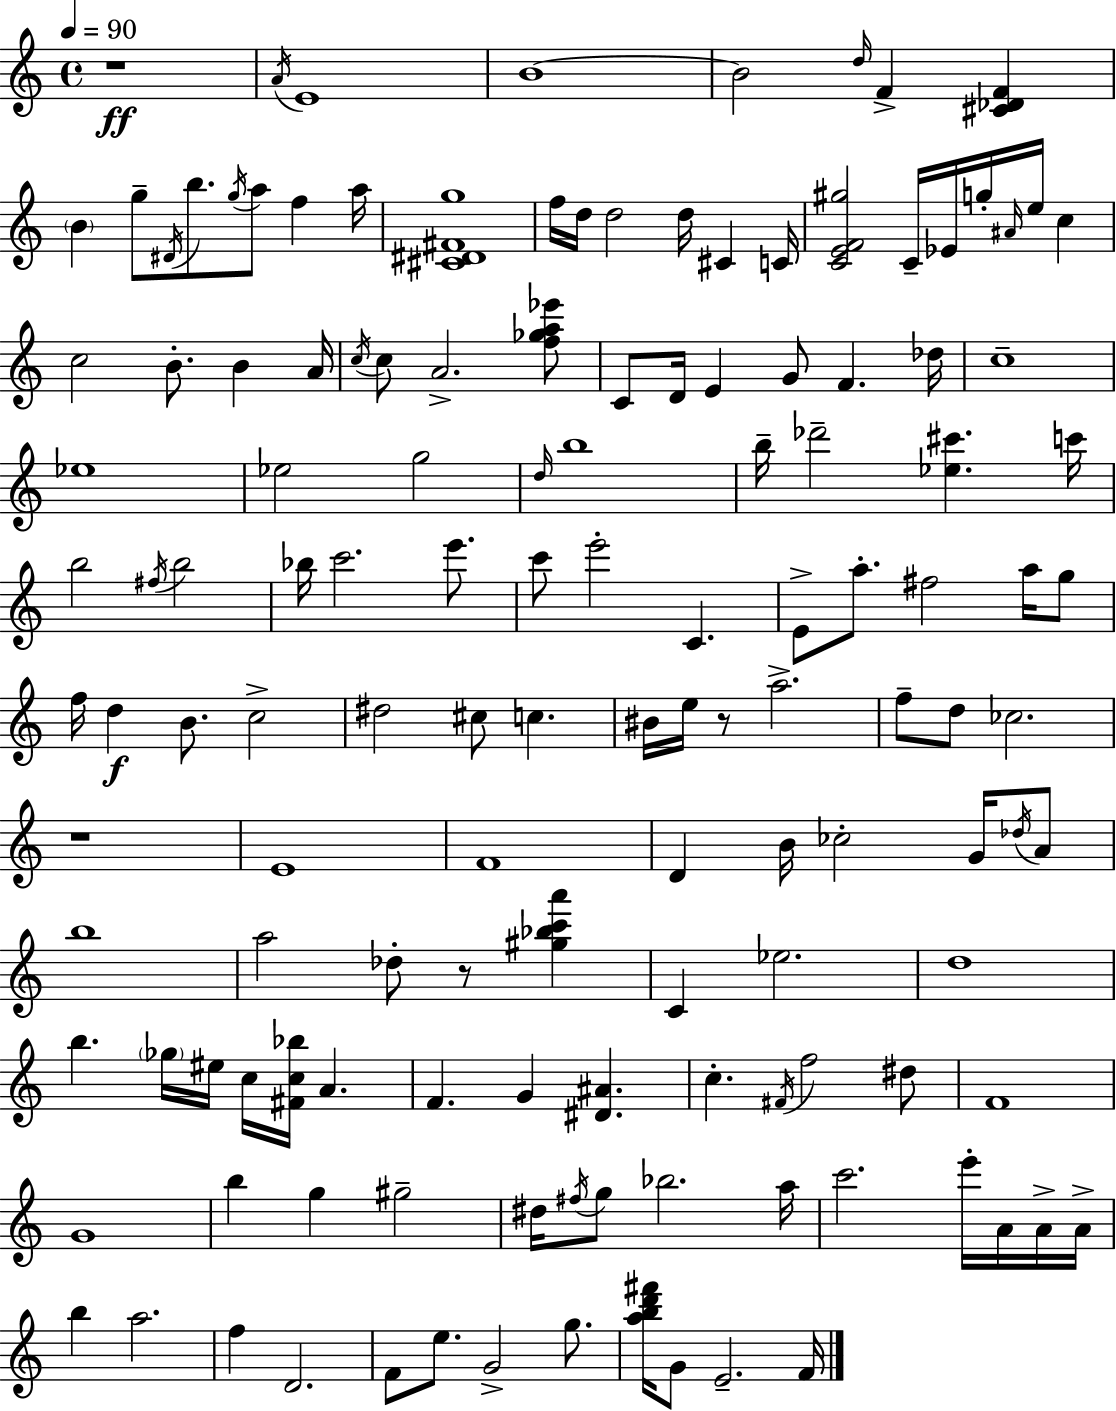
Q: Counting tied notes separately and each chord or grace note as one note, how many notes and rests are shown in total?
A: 139